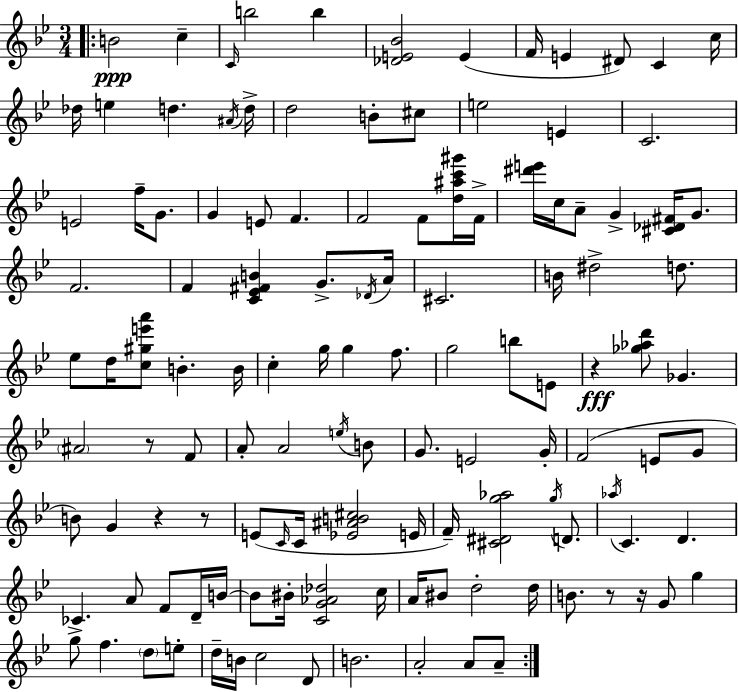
X:1
T:
M:3/4
L:1/8
K:Bb
|: !ppp!=B4 !tenuto!c2 | {C/2} =b4 =b2 | [_D=EB]4 (=E2 | F/2 =E2 ^D) C2 c/2 |
_d/2 =e2 =d3 {/^A/2} !accent!=d/2 | d4 .=B ^c | =e4 =E2 | C6 |
=E4 !tenuto!f/2 G3/2 | G2 =E F3 | F4 F [d^ac'^g']/2 !accent!F/2 | [^d'=e']/2 c/2 !tenuto!A !accent!G2 [^C_D^F]/2 G3/2 |
F6 | F2 [CE^F=B]2 !accent!G3/2 {/_D/2} A/2 | ^C6 | =B/2 !accent!^d4 =d3/2 |
e d/2 [c^g=e'a'] .=B3 =B/2 | .c2 g/2 g2 f3/2 | g4 =b =E | !fff!z2 [_g_ad'] _G3 |
^A4 z F | .A A4 {/=e/2} =B | G3/2 =E4 .G/2 | (F4 =E G |
=B) G2 z2 z | (=E {C/2} C/2 [_E^A=B^c]4 =E/2 | !tenuto!F/2) [^C^Dg_a]4 {/g/2} =D3/2 | {/_a/2} C3 D3 |
_C3 A F !tenuto!D/2 =B/2- | =B .^B/2 [CG_A_d]4 c/2 | A/2 ^B .d4 d/2 | =B3/2 z z/2 G g2 |
!accent!g f3 d .=e | !tenuto!d/2 =B/2 c4 D | =B6 | .A4 A !tenuto!A :|